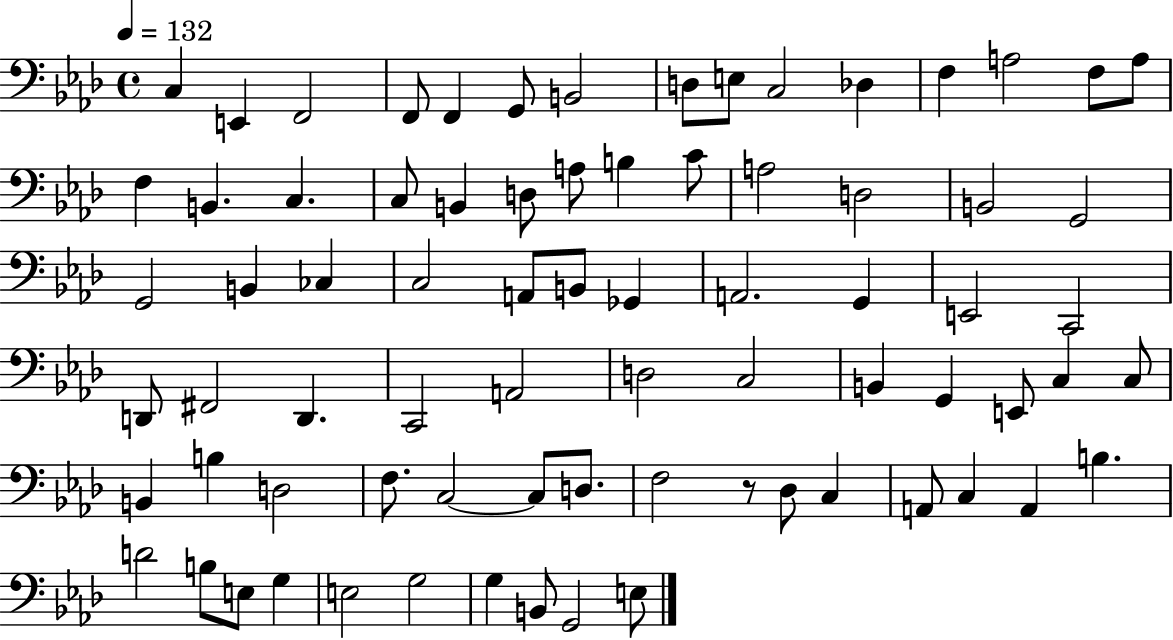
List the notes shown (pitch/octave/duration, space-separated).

C3/q E2/q F2/h F2/e F2/q G2/e B2/h D3/e E3/e C3/h Db3/q F3/q A3/h F3/e A3/e F3/q B2/q. C3/q. C3/e B2/q D3/e A3/e B3/q C4/e A3/h D3/h B2/h G2/h G2/h B2/q Cb3/q C3/h A2/e B2/e Gb2/q A2/h. G2/q E2/h C2/h D2/e F#2/h D2/q. C2/h A2/h D3/h C3/h B2/q G2/q E2/e C3/q C3/e B2/q B3/q D3/h F3/e. C3/h C3/e D3/e. F3/h R/e Db3/e C3/q A2/e C3/q A2/q B3/q. D4/h B3/e E3/e G3/q E3/h G3/h G3/q B2/e G2/h E3/e